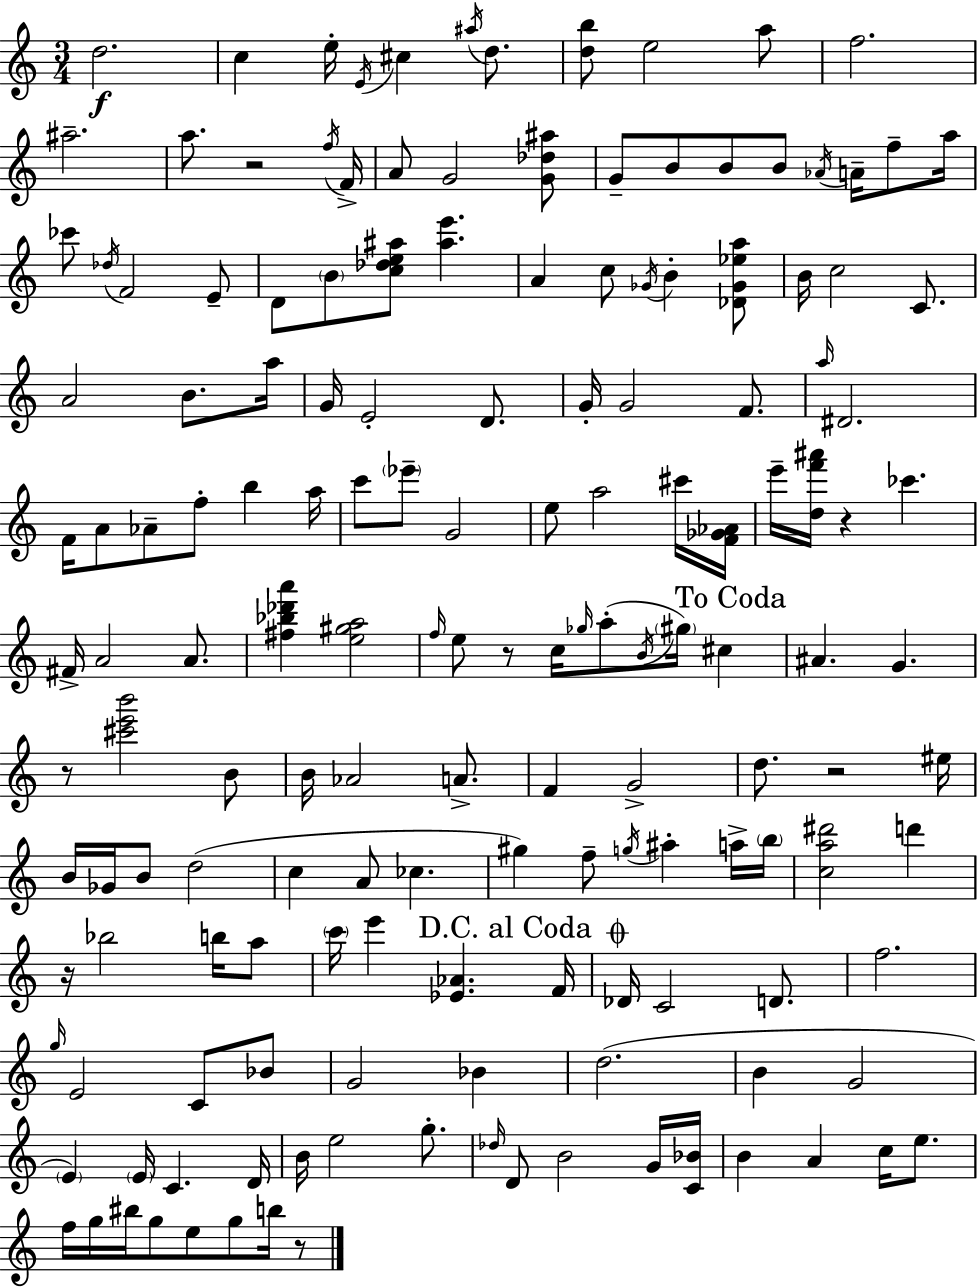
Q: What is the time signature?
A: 3/4